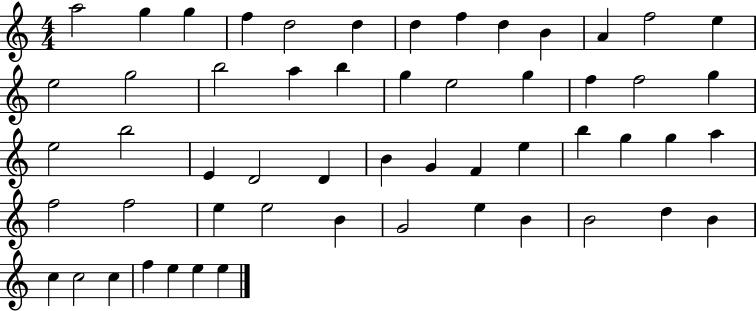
{
  \clef treble
  \numericTimeSignature
  \time 4/4
  \key c \major
  a''2 g''4 g''4 | f''4 d''2 d''4 | d''4 f''4 d''4 b'4 | a'4 f''2 e''4 | \break e''2 g''2 | b''2 a''4 b''4 | g''4 e''2 g''4 | f''4 f''2 g''4 | \break e''2 b''2 | e'4 d'2 d'4 | b'4 g'4 f'4 e''4 | b''4 g''4 g''4 a''4 | \break f''2 f''2 | e''4 e''2 b'4 | g'2 e''4 b'4 | b'2 d''4 b'4 | \break c''4 c''2 c''4 | f''4 e''4 e''4 e''4 | \bar "|."
}